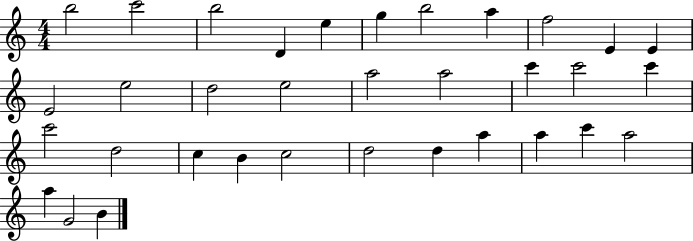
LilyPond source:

{
  \clef treble
  \numericTimeSignature
  \time 4/4
  \key c \major
  b''2 c'''2 | b''2 d'4 e''4 | g''4 b''2 a''4 | f''2 e'4 e'4 | \break e'2 e''2 | d''2 e''2 | a''2 a''2 | c'''4 c'''2 c'''4 | \break c'''2 d''2 | c''4 b'4 c''2 | d''2 d''4 a''4 | a''4 c'''4 a''2 | \break a''4 g'2 b'4 | \bar "|."
}